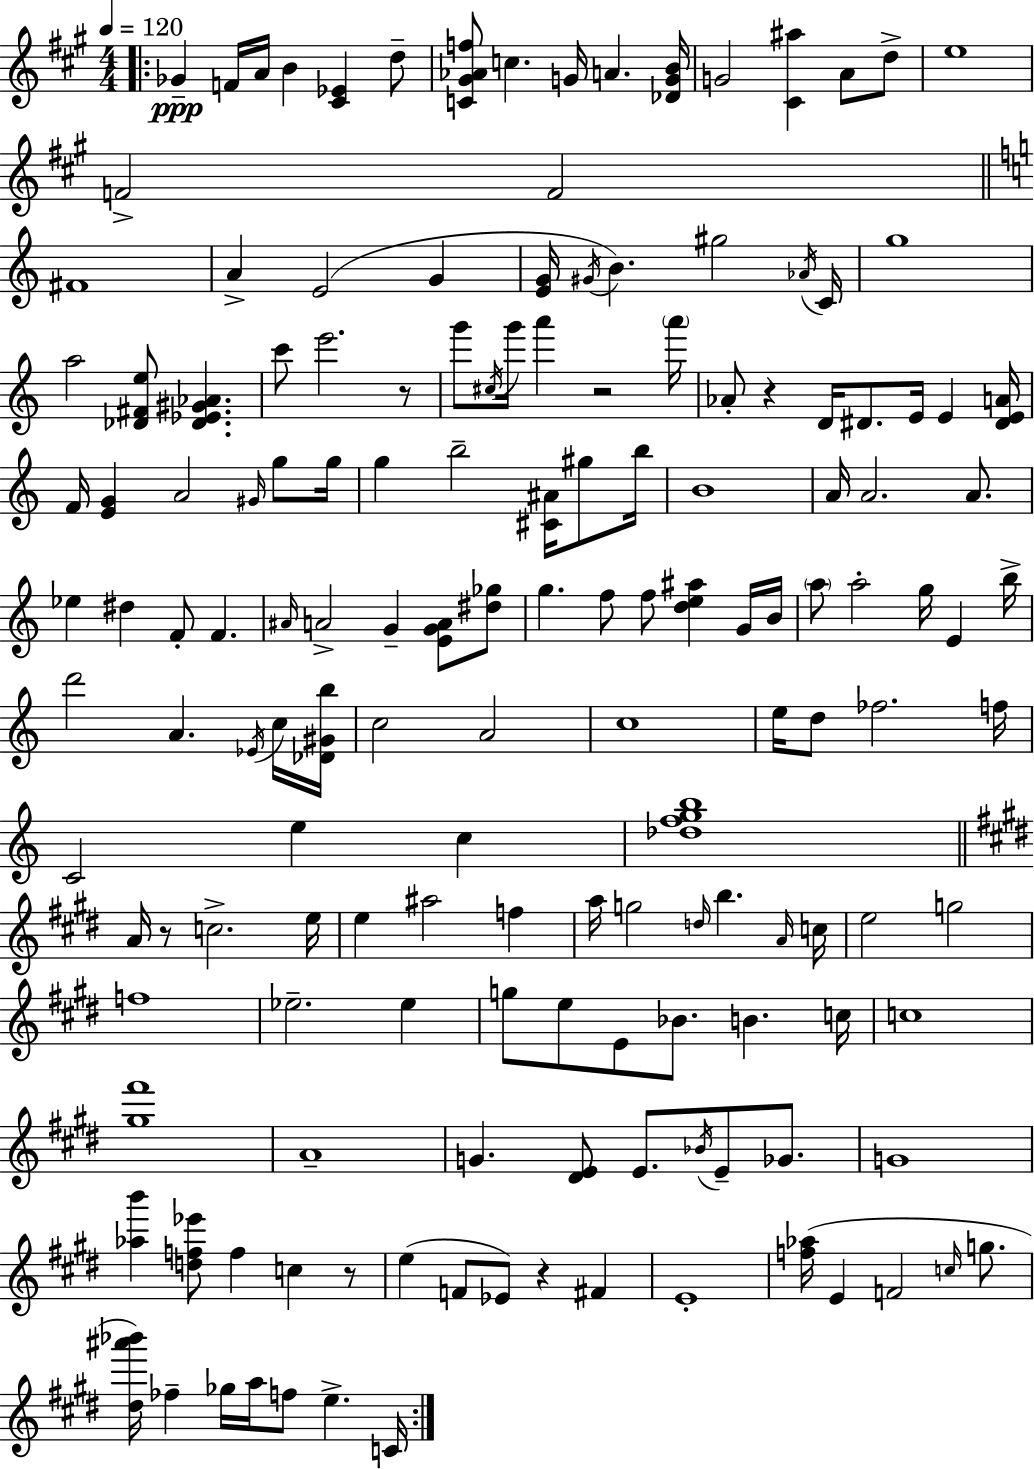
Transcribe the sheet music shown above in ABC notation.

X:1
T:
M:4/4
L:1/8
Q:1/4=120
K:A
|: !ppp!!tenuto!_G2 =F/2 A/2 B2 [C_E]2 !tenuto!d | [=CG_A=f] =c3 =G/2 =A3 [_D=GB]/2 | =G4 [C^a]2 =A !accent!d | e8 |
!accent!=F4 =F4 ||
K:Am
^F8 | !accent!A2 (E4 G2 | [EG]/2 {/^G/2} B3) ^g4 {/_A/2} C/2 | g8 |
a4 [_D^Fe] [_D_E^G_A]3 | c' e'6 z | g' {/^c/2} g'/2 a'2 z4 a'/2 | ._A z2 D/2 ^D3/2 E/2 E2 [^DE=A]/2 |
F/2 [EG]2 A4 {^G/2} =g =g/2 | g2 !tenuto!b4 [^C^A]/2 ^g b/2 | B8 | A/2 A6 A3/2 |
_e2 ^d2 .F F3 | {^A/2} !accent!=A4 !tenuto!G2 [EG=A] [^d_g] | g3 f f [de^a]2 G/2 B/2 | a .a4 g/2 E2 !accent!b/2 |
d'4 A3 {/_E/2} c/2 [_D^Gb]/2 | c4 A4 | c8 | e/2 d _f6 =f/2 |
C4 e2 c2 | [_dfgb]8 ||
K:E
A/2 z !accent!=c6 e/2 | e2 ^a4 =f2 | a/2 =g4 {=d/2} b3 {A/2} =c/2 | e4 =g4 |
=f8 | !tenuto!_e6 _e2 | =g e E _B3/2 =B3 =c/2 | =c8 |
[gf']8 | !tenuto!A8 | =G3 [DE] E3/2 {/_B/2} !tenuto!E _G3/2 | =G8 |
[_ab']2 [=d=f_e'] =f2 =c2 z | (e2 =F _E) z2 ^F2 | .E8 | ([=f_a]/2 E2 =F4 {=c/2} =g3/2 |
[d^a'_b']/2) !tenuto!_f2 _g/2 =a/2 =f !accent!e3 =C/2 :|